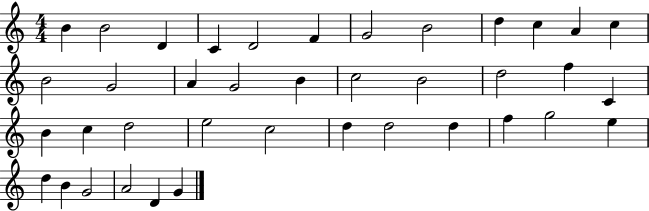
B4/q B4/h D4/q C4/q D4/h F4/q G4/h B4/h D5/q C5/q A4/q C5/q B4/h G4/h A4/q G4/h B4/q C5/h B4/h D5/h F5/q C4/q B4/q C5/q D5/h E5/h C5/h D5/q D5/h D5/q F5/q G5/h E5/q D5/q B4/q G4/h A4/h D4/q G4/q